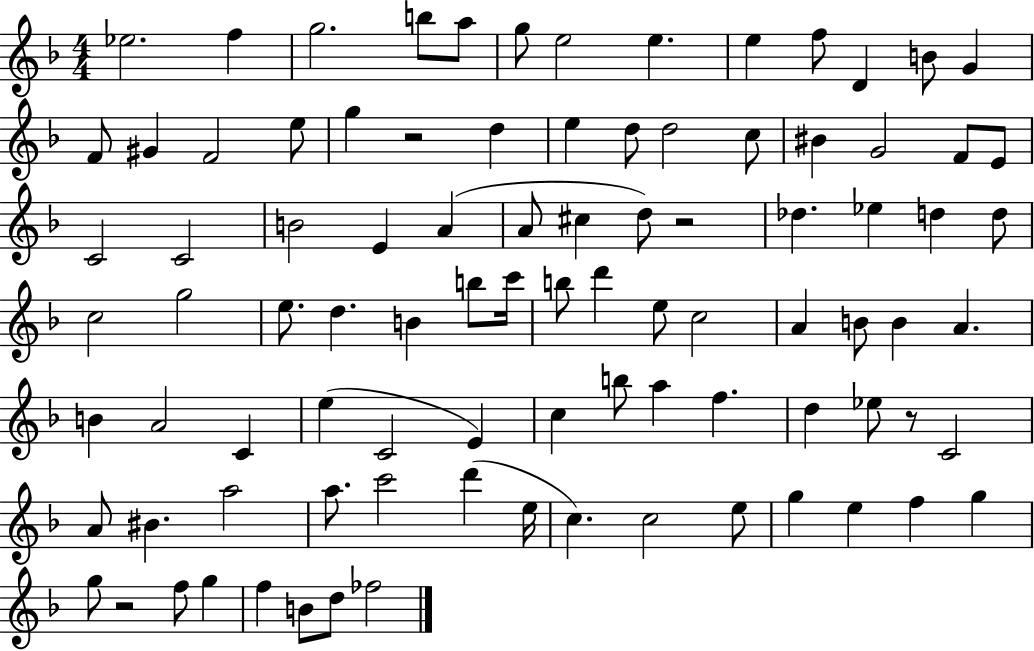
X:1
T:
M:4/4
L:1/8
K:F
_e6 f2 | g6 =b a | g e4 e3 | e2 f D2 =B G2 |
F ^G2 F4 e | g2 z4 d2 | e2 d d4 c | ^B2 G4 F E |
C4 C4 | =B4 E2 (A2 | A ^c2 d) z4 | _d3 _e2 =d2 =d |
c4 g4 | e3/2 d3 =B2 =b c'/2 | =b d'2 e c4 | A2 =B =B2 A3 |
=B2 A4 C2 | (e2 C4 E2) | c2 =b a2 f3 | d2 _e z C4 |
A ^B3 a4 | a3/2 c'4 (d'2 e/2 | c3) c4 e | g2 e2 f2 g2 |
g z4 f g2 | f2 =B d _f4 |]